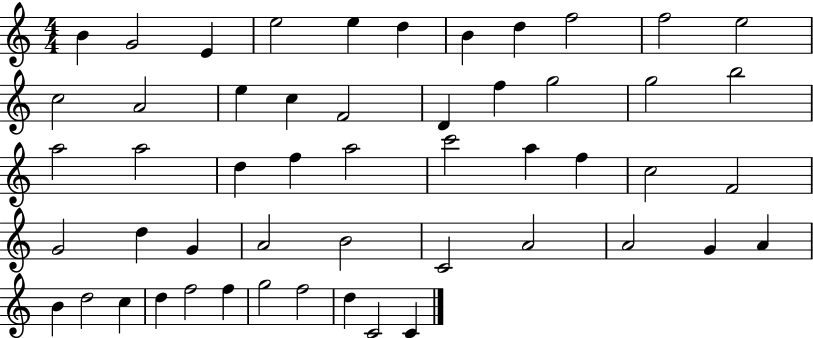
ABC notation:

X:1
T:
M:4/4
L:1/8
K:C
B2 G4 E2 | e4 e2 d2 | B2 d2 f4 | f4 e4 |
c4 A4 | e2 c2 F4 | D2 f2 g4 | g4 b4 |
a4 a4 | d2 f2 a4 | c'4 a2 f2 | c4 F4 |
G4 d2 G2 | A4 B4 | C4 A4 | A4 G2 A2 |
B2 d4 c2 | d2 f4 f2 | g4 f4 | d2 C4 C2 |]